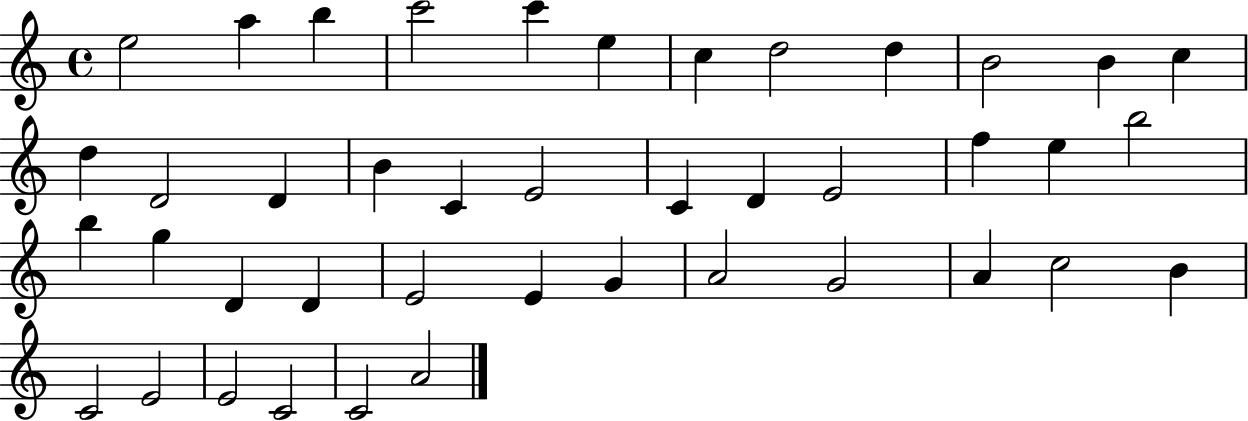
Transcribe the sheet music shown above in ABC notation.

X:1
T:
M:C
L:1/8
K:C
e4 a2 b2 | c'4 c'2 e2 | c2 d4 d2 | B4 B2 c2 |
d2 D4 D2 | B2 C2 E4 | C2 D2 E4 | f2 e2 b4 |
b2 g2 D2 D2 | E4 E2 G2 | A4 G4 | A2 c4 B2 |
C4 E4 | E4 C4 | C4 A4 |]